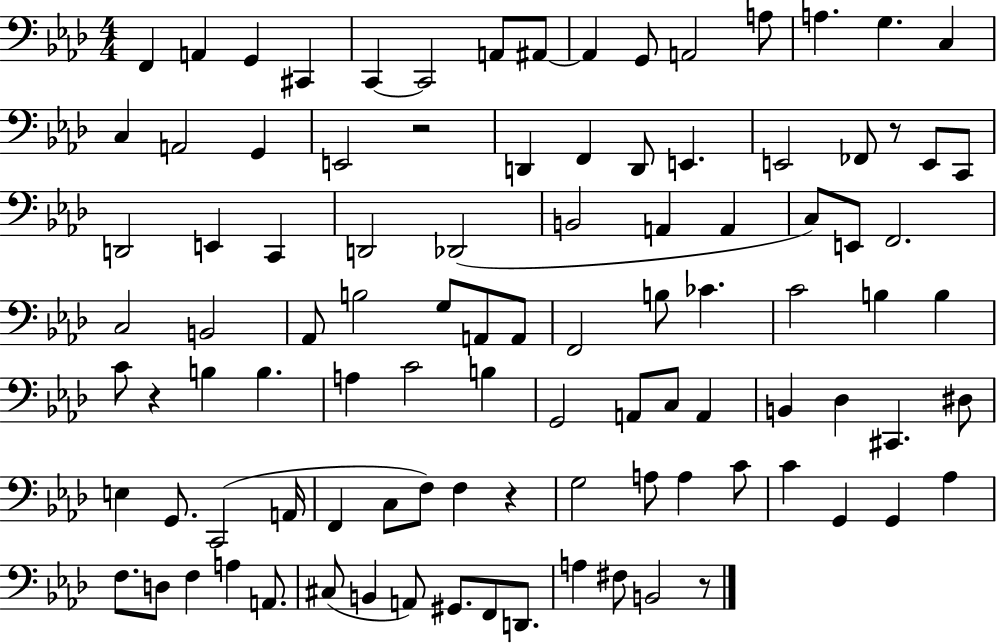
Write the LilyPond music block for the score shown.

{
  \clef bass
  \numericTimeSignature
  \time 4/4
  \key aes \major
  f,4 a,4 g,4 cis,4 | c,4~ c,2 a,8 ais,8~ | ais,4 g,8 a,2 a8 | a4. g4. c4 | \break c4 a,2 g,4 | e,2 r2 | d,4 f,4 d,8 e,4. | e,2 fes,8 r8 e,8 c,8 | \break d,2 e,4 c,4 | d,2 des,2( | b,2 a,4 a,4 | c8) e,8 f,2. | \break c2 b,2 | aes,8 b2 g8 a,8 a,8 | f,2 b8 ces'4. | c'2 b4 b4 | \break c'8 r4 b4 b4. | a4 c'2 b4 | g,2 a,8 c8 a,4 | b,4 des4 cis,4. dis8 | \break e4 g,8. c,2( a,16 | f,4 c8 f8) f4 r4 | g2 a8 a4 c'8 | c'4 g,4 g,4 aes4 | \break f8. d8 f4 a4 a,8. | cis8( b,4 a,8) gis,8. f,8 d,8. | a4 fis8 b,2 r8 | \bar "|."
}